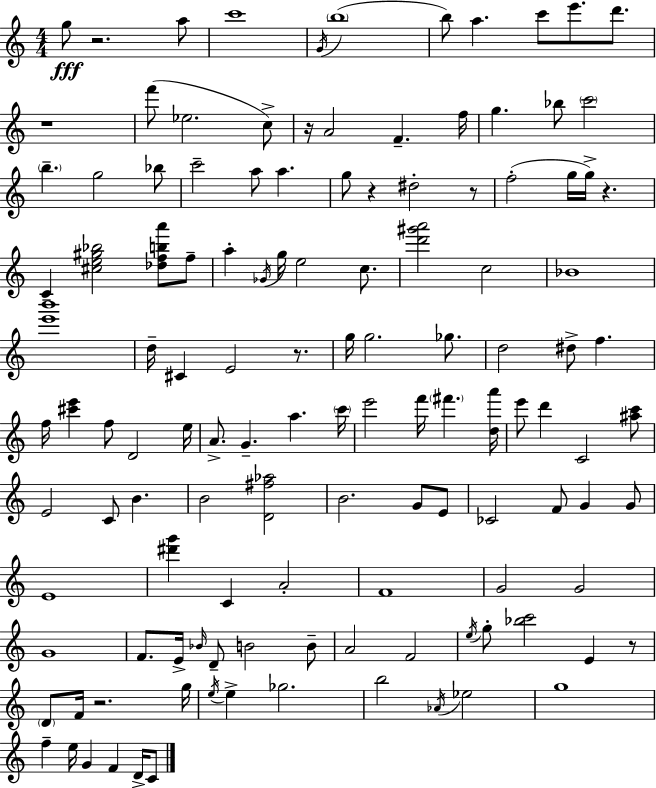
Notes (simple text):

G5/e R/h. A5/e C6/w {G4/s} B5/w B5/e A5/q. C6/e E6/e. D6/e. R/w F6/e Eb5/h. C5/e R/s A4/h F4/q. F5/s G5/q. Bb5/e C6/h B5/q. G5/h Bb5/e C6/h A5/e A5/q. G5/e R/q D#5/h R/e F5/h G5/s G5/s R/q. C4/q [C#5,E5,G#5,Bb5]/h [Db5,F5,B5,A6]/e F5/e A5/q {Gb4/s} G5/s E5/h C5/e. [D6,G#6,A6]/h C5/h Bb4/w [E6,B6]/w D5/s C#4/q E4/h R/e. G5/s G5/h. Gb5/e. D5/h D#5/e F5/q. F5/s [C#6,E6]/q F5/e D4/h E5/s A4/e. G4/q. A5/q. C6/s E6/h F6/s F#6/q. [D5,A6]/s E6/e D6/q C4/h [A#5,C6]/e E4/h C4/e B4/q. B4/h [D4,F#5,Ab5]/h B4/h. G4/e E4/e Cb4/h F4/e G4/q G4/e E4/w [D#6,G6]/q C4/q A4/h F4/w G4/h G4/h G4/w F4/e. E4/s {Bb4/s} D4/e B4/h B4/e A4/h F4/h {E5/s} G5/e [Bb5,C6]/h E4/q R/e D4/e F4/s R/h. G5/s {E5/s} E5/q Gb5/h. B5/h {Ab4/s} Eb5/h G5/w F5/q E5/s G4/q F4/q D4/s C4/e